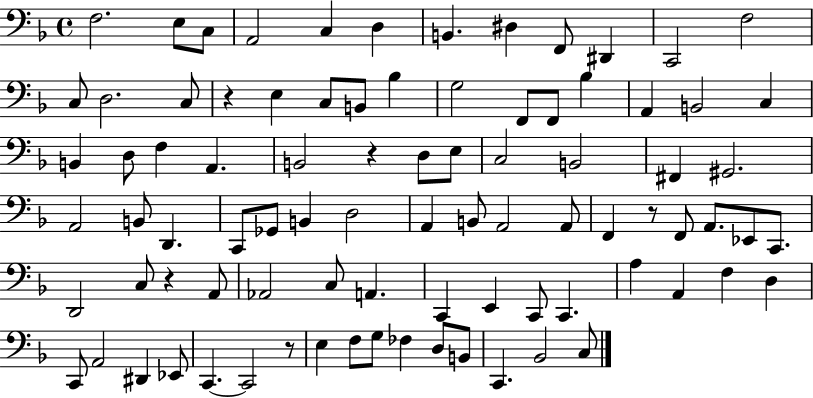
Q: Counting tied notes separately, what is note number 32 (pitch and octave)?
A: D3